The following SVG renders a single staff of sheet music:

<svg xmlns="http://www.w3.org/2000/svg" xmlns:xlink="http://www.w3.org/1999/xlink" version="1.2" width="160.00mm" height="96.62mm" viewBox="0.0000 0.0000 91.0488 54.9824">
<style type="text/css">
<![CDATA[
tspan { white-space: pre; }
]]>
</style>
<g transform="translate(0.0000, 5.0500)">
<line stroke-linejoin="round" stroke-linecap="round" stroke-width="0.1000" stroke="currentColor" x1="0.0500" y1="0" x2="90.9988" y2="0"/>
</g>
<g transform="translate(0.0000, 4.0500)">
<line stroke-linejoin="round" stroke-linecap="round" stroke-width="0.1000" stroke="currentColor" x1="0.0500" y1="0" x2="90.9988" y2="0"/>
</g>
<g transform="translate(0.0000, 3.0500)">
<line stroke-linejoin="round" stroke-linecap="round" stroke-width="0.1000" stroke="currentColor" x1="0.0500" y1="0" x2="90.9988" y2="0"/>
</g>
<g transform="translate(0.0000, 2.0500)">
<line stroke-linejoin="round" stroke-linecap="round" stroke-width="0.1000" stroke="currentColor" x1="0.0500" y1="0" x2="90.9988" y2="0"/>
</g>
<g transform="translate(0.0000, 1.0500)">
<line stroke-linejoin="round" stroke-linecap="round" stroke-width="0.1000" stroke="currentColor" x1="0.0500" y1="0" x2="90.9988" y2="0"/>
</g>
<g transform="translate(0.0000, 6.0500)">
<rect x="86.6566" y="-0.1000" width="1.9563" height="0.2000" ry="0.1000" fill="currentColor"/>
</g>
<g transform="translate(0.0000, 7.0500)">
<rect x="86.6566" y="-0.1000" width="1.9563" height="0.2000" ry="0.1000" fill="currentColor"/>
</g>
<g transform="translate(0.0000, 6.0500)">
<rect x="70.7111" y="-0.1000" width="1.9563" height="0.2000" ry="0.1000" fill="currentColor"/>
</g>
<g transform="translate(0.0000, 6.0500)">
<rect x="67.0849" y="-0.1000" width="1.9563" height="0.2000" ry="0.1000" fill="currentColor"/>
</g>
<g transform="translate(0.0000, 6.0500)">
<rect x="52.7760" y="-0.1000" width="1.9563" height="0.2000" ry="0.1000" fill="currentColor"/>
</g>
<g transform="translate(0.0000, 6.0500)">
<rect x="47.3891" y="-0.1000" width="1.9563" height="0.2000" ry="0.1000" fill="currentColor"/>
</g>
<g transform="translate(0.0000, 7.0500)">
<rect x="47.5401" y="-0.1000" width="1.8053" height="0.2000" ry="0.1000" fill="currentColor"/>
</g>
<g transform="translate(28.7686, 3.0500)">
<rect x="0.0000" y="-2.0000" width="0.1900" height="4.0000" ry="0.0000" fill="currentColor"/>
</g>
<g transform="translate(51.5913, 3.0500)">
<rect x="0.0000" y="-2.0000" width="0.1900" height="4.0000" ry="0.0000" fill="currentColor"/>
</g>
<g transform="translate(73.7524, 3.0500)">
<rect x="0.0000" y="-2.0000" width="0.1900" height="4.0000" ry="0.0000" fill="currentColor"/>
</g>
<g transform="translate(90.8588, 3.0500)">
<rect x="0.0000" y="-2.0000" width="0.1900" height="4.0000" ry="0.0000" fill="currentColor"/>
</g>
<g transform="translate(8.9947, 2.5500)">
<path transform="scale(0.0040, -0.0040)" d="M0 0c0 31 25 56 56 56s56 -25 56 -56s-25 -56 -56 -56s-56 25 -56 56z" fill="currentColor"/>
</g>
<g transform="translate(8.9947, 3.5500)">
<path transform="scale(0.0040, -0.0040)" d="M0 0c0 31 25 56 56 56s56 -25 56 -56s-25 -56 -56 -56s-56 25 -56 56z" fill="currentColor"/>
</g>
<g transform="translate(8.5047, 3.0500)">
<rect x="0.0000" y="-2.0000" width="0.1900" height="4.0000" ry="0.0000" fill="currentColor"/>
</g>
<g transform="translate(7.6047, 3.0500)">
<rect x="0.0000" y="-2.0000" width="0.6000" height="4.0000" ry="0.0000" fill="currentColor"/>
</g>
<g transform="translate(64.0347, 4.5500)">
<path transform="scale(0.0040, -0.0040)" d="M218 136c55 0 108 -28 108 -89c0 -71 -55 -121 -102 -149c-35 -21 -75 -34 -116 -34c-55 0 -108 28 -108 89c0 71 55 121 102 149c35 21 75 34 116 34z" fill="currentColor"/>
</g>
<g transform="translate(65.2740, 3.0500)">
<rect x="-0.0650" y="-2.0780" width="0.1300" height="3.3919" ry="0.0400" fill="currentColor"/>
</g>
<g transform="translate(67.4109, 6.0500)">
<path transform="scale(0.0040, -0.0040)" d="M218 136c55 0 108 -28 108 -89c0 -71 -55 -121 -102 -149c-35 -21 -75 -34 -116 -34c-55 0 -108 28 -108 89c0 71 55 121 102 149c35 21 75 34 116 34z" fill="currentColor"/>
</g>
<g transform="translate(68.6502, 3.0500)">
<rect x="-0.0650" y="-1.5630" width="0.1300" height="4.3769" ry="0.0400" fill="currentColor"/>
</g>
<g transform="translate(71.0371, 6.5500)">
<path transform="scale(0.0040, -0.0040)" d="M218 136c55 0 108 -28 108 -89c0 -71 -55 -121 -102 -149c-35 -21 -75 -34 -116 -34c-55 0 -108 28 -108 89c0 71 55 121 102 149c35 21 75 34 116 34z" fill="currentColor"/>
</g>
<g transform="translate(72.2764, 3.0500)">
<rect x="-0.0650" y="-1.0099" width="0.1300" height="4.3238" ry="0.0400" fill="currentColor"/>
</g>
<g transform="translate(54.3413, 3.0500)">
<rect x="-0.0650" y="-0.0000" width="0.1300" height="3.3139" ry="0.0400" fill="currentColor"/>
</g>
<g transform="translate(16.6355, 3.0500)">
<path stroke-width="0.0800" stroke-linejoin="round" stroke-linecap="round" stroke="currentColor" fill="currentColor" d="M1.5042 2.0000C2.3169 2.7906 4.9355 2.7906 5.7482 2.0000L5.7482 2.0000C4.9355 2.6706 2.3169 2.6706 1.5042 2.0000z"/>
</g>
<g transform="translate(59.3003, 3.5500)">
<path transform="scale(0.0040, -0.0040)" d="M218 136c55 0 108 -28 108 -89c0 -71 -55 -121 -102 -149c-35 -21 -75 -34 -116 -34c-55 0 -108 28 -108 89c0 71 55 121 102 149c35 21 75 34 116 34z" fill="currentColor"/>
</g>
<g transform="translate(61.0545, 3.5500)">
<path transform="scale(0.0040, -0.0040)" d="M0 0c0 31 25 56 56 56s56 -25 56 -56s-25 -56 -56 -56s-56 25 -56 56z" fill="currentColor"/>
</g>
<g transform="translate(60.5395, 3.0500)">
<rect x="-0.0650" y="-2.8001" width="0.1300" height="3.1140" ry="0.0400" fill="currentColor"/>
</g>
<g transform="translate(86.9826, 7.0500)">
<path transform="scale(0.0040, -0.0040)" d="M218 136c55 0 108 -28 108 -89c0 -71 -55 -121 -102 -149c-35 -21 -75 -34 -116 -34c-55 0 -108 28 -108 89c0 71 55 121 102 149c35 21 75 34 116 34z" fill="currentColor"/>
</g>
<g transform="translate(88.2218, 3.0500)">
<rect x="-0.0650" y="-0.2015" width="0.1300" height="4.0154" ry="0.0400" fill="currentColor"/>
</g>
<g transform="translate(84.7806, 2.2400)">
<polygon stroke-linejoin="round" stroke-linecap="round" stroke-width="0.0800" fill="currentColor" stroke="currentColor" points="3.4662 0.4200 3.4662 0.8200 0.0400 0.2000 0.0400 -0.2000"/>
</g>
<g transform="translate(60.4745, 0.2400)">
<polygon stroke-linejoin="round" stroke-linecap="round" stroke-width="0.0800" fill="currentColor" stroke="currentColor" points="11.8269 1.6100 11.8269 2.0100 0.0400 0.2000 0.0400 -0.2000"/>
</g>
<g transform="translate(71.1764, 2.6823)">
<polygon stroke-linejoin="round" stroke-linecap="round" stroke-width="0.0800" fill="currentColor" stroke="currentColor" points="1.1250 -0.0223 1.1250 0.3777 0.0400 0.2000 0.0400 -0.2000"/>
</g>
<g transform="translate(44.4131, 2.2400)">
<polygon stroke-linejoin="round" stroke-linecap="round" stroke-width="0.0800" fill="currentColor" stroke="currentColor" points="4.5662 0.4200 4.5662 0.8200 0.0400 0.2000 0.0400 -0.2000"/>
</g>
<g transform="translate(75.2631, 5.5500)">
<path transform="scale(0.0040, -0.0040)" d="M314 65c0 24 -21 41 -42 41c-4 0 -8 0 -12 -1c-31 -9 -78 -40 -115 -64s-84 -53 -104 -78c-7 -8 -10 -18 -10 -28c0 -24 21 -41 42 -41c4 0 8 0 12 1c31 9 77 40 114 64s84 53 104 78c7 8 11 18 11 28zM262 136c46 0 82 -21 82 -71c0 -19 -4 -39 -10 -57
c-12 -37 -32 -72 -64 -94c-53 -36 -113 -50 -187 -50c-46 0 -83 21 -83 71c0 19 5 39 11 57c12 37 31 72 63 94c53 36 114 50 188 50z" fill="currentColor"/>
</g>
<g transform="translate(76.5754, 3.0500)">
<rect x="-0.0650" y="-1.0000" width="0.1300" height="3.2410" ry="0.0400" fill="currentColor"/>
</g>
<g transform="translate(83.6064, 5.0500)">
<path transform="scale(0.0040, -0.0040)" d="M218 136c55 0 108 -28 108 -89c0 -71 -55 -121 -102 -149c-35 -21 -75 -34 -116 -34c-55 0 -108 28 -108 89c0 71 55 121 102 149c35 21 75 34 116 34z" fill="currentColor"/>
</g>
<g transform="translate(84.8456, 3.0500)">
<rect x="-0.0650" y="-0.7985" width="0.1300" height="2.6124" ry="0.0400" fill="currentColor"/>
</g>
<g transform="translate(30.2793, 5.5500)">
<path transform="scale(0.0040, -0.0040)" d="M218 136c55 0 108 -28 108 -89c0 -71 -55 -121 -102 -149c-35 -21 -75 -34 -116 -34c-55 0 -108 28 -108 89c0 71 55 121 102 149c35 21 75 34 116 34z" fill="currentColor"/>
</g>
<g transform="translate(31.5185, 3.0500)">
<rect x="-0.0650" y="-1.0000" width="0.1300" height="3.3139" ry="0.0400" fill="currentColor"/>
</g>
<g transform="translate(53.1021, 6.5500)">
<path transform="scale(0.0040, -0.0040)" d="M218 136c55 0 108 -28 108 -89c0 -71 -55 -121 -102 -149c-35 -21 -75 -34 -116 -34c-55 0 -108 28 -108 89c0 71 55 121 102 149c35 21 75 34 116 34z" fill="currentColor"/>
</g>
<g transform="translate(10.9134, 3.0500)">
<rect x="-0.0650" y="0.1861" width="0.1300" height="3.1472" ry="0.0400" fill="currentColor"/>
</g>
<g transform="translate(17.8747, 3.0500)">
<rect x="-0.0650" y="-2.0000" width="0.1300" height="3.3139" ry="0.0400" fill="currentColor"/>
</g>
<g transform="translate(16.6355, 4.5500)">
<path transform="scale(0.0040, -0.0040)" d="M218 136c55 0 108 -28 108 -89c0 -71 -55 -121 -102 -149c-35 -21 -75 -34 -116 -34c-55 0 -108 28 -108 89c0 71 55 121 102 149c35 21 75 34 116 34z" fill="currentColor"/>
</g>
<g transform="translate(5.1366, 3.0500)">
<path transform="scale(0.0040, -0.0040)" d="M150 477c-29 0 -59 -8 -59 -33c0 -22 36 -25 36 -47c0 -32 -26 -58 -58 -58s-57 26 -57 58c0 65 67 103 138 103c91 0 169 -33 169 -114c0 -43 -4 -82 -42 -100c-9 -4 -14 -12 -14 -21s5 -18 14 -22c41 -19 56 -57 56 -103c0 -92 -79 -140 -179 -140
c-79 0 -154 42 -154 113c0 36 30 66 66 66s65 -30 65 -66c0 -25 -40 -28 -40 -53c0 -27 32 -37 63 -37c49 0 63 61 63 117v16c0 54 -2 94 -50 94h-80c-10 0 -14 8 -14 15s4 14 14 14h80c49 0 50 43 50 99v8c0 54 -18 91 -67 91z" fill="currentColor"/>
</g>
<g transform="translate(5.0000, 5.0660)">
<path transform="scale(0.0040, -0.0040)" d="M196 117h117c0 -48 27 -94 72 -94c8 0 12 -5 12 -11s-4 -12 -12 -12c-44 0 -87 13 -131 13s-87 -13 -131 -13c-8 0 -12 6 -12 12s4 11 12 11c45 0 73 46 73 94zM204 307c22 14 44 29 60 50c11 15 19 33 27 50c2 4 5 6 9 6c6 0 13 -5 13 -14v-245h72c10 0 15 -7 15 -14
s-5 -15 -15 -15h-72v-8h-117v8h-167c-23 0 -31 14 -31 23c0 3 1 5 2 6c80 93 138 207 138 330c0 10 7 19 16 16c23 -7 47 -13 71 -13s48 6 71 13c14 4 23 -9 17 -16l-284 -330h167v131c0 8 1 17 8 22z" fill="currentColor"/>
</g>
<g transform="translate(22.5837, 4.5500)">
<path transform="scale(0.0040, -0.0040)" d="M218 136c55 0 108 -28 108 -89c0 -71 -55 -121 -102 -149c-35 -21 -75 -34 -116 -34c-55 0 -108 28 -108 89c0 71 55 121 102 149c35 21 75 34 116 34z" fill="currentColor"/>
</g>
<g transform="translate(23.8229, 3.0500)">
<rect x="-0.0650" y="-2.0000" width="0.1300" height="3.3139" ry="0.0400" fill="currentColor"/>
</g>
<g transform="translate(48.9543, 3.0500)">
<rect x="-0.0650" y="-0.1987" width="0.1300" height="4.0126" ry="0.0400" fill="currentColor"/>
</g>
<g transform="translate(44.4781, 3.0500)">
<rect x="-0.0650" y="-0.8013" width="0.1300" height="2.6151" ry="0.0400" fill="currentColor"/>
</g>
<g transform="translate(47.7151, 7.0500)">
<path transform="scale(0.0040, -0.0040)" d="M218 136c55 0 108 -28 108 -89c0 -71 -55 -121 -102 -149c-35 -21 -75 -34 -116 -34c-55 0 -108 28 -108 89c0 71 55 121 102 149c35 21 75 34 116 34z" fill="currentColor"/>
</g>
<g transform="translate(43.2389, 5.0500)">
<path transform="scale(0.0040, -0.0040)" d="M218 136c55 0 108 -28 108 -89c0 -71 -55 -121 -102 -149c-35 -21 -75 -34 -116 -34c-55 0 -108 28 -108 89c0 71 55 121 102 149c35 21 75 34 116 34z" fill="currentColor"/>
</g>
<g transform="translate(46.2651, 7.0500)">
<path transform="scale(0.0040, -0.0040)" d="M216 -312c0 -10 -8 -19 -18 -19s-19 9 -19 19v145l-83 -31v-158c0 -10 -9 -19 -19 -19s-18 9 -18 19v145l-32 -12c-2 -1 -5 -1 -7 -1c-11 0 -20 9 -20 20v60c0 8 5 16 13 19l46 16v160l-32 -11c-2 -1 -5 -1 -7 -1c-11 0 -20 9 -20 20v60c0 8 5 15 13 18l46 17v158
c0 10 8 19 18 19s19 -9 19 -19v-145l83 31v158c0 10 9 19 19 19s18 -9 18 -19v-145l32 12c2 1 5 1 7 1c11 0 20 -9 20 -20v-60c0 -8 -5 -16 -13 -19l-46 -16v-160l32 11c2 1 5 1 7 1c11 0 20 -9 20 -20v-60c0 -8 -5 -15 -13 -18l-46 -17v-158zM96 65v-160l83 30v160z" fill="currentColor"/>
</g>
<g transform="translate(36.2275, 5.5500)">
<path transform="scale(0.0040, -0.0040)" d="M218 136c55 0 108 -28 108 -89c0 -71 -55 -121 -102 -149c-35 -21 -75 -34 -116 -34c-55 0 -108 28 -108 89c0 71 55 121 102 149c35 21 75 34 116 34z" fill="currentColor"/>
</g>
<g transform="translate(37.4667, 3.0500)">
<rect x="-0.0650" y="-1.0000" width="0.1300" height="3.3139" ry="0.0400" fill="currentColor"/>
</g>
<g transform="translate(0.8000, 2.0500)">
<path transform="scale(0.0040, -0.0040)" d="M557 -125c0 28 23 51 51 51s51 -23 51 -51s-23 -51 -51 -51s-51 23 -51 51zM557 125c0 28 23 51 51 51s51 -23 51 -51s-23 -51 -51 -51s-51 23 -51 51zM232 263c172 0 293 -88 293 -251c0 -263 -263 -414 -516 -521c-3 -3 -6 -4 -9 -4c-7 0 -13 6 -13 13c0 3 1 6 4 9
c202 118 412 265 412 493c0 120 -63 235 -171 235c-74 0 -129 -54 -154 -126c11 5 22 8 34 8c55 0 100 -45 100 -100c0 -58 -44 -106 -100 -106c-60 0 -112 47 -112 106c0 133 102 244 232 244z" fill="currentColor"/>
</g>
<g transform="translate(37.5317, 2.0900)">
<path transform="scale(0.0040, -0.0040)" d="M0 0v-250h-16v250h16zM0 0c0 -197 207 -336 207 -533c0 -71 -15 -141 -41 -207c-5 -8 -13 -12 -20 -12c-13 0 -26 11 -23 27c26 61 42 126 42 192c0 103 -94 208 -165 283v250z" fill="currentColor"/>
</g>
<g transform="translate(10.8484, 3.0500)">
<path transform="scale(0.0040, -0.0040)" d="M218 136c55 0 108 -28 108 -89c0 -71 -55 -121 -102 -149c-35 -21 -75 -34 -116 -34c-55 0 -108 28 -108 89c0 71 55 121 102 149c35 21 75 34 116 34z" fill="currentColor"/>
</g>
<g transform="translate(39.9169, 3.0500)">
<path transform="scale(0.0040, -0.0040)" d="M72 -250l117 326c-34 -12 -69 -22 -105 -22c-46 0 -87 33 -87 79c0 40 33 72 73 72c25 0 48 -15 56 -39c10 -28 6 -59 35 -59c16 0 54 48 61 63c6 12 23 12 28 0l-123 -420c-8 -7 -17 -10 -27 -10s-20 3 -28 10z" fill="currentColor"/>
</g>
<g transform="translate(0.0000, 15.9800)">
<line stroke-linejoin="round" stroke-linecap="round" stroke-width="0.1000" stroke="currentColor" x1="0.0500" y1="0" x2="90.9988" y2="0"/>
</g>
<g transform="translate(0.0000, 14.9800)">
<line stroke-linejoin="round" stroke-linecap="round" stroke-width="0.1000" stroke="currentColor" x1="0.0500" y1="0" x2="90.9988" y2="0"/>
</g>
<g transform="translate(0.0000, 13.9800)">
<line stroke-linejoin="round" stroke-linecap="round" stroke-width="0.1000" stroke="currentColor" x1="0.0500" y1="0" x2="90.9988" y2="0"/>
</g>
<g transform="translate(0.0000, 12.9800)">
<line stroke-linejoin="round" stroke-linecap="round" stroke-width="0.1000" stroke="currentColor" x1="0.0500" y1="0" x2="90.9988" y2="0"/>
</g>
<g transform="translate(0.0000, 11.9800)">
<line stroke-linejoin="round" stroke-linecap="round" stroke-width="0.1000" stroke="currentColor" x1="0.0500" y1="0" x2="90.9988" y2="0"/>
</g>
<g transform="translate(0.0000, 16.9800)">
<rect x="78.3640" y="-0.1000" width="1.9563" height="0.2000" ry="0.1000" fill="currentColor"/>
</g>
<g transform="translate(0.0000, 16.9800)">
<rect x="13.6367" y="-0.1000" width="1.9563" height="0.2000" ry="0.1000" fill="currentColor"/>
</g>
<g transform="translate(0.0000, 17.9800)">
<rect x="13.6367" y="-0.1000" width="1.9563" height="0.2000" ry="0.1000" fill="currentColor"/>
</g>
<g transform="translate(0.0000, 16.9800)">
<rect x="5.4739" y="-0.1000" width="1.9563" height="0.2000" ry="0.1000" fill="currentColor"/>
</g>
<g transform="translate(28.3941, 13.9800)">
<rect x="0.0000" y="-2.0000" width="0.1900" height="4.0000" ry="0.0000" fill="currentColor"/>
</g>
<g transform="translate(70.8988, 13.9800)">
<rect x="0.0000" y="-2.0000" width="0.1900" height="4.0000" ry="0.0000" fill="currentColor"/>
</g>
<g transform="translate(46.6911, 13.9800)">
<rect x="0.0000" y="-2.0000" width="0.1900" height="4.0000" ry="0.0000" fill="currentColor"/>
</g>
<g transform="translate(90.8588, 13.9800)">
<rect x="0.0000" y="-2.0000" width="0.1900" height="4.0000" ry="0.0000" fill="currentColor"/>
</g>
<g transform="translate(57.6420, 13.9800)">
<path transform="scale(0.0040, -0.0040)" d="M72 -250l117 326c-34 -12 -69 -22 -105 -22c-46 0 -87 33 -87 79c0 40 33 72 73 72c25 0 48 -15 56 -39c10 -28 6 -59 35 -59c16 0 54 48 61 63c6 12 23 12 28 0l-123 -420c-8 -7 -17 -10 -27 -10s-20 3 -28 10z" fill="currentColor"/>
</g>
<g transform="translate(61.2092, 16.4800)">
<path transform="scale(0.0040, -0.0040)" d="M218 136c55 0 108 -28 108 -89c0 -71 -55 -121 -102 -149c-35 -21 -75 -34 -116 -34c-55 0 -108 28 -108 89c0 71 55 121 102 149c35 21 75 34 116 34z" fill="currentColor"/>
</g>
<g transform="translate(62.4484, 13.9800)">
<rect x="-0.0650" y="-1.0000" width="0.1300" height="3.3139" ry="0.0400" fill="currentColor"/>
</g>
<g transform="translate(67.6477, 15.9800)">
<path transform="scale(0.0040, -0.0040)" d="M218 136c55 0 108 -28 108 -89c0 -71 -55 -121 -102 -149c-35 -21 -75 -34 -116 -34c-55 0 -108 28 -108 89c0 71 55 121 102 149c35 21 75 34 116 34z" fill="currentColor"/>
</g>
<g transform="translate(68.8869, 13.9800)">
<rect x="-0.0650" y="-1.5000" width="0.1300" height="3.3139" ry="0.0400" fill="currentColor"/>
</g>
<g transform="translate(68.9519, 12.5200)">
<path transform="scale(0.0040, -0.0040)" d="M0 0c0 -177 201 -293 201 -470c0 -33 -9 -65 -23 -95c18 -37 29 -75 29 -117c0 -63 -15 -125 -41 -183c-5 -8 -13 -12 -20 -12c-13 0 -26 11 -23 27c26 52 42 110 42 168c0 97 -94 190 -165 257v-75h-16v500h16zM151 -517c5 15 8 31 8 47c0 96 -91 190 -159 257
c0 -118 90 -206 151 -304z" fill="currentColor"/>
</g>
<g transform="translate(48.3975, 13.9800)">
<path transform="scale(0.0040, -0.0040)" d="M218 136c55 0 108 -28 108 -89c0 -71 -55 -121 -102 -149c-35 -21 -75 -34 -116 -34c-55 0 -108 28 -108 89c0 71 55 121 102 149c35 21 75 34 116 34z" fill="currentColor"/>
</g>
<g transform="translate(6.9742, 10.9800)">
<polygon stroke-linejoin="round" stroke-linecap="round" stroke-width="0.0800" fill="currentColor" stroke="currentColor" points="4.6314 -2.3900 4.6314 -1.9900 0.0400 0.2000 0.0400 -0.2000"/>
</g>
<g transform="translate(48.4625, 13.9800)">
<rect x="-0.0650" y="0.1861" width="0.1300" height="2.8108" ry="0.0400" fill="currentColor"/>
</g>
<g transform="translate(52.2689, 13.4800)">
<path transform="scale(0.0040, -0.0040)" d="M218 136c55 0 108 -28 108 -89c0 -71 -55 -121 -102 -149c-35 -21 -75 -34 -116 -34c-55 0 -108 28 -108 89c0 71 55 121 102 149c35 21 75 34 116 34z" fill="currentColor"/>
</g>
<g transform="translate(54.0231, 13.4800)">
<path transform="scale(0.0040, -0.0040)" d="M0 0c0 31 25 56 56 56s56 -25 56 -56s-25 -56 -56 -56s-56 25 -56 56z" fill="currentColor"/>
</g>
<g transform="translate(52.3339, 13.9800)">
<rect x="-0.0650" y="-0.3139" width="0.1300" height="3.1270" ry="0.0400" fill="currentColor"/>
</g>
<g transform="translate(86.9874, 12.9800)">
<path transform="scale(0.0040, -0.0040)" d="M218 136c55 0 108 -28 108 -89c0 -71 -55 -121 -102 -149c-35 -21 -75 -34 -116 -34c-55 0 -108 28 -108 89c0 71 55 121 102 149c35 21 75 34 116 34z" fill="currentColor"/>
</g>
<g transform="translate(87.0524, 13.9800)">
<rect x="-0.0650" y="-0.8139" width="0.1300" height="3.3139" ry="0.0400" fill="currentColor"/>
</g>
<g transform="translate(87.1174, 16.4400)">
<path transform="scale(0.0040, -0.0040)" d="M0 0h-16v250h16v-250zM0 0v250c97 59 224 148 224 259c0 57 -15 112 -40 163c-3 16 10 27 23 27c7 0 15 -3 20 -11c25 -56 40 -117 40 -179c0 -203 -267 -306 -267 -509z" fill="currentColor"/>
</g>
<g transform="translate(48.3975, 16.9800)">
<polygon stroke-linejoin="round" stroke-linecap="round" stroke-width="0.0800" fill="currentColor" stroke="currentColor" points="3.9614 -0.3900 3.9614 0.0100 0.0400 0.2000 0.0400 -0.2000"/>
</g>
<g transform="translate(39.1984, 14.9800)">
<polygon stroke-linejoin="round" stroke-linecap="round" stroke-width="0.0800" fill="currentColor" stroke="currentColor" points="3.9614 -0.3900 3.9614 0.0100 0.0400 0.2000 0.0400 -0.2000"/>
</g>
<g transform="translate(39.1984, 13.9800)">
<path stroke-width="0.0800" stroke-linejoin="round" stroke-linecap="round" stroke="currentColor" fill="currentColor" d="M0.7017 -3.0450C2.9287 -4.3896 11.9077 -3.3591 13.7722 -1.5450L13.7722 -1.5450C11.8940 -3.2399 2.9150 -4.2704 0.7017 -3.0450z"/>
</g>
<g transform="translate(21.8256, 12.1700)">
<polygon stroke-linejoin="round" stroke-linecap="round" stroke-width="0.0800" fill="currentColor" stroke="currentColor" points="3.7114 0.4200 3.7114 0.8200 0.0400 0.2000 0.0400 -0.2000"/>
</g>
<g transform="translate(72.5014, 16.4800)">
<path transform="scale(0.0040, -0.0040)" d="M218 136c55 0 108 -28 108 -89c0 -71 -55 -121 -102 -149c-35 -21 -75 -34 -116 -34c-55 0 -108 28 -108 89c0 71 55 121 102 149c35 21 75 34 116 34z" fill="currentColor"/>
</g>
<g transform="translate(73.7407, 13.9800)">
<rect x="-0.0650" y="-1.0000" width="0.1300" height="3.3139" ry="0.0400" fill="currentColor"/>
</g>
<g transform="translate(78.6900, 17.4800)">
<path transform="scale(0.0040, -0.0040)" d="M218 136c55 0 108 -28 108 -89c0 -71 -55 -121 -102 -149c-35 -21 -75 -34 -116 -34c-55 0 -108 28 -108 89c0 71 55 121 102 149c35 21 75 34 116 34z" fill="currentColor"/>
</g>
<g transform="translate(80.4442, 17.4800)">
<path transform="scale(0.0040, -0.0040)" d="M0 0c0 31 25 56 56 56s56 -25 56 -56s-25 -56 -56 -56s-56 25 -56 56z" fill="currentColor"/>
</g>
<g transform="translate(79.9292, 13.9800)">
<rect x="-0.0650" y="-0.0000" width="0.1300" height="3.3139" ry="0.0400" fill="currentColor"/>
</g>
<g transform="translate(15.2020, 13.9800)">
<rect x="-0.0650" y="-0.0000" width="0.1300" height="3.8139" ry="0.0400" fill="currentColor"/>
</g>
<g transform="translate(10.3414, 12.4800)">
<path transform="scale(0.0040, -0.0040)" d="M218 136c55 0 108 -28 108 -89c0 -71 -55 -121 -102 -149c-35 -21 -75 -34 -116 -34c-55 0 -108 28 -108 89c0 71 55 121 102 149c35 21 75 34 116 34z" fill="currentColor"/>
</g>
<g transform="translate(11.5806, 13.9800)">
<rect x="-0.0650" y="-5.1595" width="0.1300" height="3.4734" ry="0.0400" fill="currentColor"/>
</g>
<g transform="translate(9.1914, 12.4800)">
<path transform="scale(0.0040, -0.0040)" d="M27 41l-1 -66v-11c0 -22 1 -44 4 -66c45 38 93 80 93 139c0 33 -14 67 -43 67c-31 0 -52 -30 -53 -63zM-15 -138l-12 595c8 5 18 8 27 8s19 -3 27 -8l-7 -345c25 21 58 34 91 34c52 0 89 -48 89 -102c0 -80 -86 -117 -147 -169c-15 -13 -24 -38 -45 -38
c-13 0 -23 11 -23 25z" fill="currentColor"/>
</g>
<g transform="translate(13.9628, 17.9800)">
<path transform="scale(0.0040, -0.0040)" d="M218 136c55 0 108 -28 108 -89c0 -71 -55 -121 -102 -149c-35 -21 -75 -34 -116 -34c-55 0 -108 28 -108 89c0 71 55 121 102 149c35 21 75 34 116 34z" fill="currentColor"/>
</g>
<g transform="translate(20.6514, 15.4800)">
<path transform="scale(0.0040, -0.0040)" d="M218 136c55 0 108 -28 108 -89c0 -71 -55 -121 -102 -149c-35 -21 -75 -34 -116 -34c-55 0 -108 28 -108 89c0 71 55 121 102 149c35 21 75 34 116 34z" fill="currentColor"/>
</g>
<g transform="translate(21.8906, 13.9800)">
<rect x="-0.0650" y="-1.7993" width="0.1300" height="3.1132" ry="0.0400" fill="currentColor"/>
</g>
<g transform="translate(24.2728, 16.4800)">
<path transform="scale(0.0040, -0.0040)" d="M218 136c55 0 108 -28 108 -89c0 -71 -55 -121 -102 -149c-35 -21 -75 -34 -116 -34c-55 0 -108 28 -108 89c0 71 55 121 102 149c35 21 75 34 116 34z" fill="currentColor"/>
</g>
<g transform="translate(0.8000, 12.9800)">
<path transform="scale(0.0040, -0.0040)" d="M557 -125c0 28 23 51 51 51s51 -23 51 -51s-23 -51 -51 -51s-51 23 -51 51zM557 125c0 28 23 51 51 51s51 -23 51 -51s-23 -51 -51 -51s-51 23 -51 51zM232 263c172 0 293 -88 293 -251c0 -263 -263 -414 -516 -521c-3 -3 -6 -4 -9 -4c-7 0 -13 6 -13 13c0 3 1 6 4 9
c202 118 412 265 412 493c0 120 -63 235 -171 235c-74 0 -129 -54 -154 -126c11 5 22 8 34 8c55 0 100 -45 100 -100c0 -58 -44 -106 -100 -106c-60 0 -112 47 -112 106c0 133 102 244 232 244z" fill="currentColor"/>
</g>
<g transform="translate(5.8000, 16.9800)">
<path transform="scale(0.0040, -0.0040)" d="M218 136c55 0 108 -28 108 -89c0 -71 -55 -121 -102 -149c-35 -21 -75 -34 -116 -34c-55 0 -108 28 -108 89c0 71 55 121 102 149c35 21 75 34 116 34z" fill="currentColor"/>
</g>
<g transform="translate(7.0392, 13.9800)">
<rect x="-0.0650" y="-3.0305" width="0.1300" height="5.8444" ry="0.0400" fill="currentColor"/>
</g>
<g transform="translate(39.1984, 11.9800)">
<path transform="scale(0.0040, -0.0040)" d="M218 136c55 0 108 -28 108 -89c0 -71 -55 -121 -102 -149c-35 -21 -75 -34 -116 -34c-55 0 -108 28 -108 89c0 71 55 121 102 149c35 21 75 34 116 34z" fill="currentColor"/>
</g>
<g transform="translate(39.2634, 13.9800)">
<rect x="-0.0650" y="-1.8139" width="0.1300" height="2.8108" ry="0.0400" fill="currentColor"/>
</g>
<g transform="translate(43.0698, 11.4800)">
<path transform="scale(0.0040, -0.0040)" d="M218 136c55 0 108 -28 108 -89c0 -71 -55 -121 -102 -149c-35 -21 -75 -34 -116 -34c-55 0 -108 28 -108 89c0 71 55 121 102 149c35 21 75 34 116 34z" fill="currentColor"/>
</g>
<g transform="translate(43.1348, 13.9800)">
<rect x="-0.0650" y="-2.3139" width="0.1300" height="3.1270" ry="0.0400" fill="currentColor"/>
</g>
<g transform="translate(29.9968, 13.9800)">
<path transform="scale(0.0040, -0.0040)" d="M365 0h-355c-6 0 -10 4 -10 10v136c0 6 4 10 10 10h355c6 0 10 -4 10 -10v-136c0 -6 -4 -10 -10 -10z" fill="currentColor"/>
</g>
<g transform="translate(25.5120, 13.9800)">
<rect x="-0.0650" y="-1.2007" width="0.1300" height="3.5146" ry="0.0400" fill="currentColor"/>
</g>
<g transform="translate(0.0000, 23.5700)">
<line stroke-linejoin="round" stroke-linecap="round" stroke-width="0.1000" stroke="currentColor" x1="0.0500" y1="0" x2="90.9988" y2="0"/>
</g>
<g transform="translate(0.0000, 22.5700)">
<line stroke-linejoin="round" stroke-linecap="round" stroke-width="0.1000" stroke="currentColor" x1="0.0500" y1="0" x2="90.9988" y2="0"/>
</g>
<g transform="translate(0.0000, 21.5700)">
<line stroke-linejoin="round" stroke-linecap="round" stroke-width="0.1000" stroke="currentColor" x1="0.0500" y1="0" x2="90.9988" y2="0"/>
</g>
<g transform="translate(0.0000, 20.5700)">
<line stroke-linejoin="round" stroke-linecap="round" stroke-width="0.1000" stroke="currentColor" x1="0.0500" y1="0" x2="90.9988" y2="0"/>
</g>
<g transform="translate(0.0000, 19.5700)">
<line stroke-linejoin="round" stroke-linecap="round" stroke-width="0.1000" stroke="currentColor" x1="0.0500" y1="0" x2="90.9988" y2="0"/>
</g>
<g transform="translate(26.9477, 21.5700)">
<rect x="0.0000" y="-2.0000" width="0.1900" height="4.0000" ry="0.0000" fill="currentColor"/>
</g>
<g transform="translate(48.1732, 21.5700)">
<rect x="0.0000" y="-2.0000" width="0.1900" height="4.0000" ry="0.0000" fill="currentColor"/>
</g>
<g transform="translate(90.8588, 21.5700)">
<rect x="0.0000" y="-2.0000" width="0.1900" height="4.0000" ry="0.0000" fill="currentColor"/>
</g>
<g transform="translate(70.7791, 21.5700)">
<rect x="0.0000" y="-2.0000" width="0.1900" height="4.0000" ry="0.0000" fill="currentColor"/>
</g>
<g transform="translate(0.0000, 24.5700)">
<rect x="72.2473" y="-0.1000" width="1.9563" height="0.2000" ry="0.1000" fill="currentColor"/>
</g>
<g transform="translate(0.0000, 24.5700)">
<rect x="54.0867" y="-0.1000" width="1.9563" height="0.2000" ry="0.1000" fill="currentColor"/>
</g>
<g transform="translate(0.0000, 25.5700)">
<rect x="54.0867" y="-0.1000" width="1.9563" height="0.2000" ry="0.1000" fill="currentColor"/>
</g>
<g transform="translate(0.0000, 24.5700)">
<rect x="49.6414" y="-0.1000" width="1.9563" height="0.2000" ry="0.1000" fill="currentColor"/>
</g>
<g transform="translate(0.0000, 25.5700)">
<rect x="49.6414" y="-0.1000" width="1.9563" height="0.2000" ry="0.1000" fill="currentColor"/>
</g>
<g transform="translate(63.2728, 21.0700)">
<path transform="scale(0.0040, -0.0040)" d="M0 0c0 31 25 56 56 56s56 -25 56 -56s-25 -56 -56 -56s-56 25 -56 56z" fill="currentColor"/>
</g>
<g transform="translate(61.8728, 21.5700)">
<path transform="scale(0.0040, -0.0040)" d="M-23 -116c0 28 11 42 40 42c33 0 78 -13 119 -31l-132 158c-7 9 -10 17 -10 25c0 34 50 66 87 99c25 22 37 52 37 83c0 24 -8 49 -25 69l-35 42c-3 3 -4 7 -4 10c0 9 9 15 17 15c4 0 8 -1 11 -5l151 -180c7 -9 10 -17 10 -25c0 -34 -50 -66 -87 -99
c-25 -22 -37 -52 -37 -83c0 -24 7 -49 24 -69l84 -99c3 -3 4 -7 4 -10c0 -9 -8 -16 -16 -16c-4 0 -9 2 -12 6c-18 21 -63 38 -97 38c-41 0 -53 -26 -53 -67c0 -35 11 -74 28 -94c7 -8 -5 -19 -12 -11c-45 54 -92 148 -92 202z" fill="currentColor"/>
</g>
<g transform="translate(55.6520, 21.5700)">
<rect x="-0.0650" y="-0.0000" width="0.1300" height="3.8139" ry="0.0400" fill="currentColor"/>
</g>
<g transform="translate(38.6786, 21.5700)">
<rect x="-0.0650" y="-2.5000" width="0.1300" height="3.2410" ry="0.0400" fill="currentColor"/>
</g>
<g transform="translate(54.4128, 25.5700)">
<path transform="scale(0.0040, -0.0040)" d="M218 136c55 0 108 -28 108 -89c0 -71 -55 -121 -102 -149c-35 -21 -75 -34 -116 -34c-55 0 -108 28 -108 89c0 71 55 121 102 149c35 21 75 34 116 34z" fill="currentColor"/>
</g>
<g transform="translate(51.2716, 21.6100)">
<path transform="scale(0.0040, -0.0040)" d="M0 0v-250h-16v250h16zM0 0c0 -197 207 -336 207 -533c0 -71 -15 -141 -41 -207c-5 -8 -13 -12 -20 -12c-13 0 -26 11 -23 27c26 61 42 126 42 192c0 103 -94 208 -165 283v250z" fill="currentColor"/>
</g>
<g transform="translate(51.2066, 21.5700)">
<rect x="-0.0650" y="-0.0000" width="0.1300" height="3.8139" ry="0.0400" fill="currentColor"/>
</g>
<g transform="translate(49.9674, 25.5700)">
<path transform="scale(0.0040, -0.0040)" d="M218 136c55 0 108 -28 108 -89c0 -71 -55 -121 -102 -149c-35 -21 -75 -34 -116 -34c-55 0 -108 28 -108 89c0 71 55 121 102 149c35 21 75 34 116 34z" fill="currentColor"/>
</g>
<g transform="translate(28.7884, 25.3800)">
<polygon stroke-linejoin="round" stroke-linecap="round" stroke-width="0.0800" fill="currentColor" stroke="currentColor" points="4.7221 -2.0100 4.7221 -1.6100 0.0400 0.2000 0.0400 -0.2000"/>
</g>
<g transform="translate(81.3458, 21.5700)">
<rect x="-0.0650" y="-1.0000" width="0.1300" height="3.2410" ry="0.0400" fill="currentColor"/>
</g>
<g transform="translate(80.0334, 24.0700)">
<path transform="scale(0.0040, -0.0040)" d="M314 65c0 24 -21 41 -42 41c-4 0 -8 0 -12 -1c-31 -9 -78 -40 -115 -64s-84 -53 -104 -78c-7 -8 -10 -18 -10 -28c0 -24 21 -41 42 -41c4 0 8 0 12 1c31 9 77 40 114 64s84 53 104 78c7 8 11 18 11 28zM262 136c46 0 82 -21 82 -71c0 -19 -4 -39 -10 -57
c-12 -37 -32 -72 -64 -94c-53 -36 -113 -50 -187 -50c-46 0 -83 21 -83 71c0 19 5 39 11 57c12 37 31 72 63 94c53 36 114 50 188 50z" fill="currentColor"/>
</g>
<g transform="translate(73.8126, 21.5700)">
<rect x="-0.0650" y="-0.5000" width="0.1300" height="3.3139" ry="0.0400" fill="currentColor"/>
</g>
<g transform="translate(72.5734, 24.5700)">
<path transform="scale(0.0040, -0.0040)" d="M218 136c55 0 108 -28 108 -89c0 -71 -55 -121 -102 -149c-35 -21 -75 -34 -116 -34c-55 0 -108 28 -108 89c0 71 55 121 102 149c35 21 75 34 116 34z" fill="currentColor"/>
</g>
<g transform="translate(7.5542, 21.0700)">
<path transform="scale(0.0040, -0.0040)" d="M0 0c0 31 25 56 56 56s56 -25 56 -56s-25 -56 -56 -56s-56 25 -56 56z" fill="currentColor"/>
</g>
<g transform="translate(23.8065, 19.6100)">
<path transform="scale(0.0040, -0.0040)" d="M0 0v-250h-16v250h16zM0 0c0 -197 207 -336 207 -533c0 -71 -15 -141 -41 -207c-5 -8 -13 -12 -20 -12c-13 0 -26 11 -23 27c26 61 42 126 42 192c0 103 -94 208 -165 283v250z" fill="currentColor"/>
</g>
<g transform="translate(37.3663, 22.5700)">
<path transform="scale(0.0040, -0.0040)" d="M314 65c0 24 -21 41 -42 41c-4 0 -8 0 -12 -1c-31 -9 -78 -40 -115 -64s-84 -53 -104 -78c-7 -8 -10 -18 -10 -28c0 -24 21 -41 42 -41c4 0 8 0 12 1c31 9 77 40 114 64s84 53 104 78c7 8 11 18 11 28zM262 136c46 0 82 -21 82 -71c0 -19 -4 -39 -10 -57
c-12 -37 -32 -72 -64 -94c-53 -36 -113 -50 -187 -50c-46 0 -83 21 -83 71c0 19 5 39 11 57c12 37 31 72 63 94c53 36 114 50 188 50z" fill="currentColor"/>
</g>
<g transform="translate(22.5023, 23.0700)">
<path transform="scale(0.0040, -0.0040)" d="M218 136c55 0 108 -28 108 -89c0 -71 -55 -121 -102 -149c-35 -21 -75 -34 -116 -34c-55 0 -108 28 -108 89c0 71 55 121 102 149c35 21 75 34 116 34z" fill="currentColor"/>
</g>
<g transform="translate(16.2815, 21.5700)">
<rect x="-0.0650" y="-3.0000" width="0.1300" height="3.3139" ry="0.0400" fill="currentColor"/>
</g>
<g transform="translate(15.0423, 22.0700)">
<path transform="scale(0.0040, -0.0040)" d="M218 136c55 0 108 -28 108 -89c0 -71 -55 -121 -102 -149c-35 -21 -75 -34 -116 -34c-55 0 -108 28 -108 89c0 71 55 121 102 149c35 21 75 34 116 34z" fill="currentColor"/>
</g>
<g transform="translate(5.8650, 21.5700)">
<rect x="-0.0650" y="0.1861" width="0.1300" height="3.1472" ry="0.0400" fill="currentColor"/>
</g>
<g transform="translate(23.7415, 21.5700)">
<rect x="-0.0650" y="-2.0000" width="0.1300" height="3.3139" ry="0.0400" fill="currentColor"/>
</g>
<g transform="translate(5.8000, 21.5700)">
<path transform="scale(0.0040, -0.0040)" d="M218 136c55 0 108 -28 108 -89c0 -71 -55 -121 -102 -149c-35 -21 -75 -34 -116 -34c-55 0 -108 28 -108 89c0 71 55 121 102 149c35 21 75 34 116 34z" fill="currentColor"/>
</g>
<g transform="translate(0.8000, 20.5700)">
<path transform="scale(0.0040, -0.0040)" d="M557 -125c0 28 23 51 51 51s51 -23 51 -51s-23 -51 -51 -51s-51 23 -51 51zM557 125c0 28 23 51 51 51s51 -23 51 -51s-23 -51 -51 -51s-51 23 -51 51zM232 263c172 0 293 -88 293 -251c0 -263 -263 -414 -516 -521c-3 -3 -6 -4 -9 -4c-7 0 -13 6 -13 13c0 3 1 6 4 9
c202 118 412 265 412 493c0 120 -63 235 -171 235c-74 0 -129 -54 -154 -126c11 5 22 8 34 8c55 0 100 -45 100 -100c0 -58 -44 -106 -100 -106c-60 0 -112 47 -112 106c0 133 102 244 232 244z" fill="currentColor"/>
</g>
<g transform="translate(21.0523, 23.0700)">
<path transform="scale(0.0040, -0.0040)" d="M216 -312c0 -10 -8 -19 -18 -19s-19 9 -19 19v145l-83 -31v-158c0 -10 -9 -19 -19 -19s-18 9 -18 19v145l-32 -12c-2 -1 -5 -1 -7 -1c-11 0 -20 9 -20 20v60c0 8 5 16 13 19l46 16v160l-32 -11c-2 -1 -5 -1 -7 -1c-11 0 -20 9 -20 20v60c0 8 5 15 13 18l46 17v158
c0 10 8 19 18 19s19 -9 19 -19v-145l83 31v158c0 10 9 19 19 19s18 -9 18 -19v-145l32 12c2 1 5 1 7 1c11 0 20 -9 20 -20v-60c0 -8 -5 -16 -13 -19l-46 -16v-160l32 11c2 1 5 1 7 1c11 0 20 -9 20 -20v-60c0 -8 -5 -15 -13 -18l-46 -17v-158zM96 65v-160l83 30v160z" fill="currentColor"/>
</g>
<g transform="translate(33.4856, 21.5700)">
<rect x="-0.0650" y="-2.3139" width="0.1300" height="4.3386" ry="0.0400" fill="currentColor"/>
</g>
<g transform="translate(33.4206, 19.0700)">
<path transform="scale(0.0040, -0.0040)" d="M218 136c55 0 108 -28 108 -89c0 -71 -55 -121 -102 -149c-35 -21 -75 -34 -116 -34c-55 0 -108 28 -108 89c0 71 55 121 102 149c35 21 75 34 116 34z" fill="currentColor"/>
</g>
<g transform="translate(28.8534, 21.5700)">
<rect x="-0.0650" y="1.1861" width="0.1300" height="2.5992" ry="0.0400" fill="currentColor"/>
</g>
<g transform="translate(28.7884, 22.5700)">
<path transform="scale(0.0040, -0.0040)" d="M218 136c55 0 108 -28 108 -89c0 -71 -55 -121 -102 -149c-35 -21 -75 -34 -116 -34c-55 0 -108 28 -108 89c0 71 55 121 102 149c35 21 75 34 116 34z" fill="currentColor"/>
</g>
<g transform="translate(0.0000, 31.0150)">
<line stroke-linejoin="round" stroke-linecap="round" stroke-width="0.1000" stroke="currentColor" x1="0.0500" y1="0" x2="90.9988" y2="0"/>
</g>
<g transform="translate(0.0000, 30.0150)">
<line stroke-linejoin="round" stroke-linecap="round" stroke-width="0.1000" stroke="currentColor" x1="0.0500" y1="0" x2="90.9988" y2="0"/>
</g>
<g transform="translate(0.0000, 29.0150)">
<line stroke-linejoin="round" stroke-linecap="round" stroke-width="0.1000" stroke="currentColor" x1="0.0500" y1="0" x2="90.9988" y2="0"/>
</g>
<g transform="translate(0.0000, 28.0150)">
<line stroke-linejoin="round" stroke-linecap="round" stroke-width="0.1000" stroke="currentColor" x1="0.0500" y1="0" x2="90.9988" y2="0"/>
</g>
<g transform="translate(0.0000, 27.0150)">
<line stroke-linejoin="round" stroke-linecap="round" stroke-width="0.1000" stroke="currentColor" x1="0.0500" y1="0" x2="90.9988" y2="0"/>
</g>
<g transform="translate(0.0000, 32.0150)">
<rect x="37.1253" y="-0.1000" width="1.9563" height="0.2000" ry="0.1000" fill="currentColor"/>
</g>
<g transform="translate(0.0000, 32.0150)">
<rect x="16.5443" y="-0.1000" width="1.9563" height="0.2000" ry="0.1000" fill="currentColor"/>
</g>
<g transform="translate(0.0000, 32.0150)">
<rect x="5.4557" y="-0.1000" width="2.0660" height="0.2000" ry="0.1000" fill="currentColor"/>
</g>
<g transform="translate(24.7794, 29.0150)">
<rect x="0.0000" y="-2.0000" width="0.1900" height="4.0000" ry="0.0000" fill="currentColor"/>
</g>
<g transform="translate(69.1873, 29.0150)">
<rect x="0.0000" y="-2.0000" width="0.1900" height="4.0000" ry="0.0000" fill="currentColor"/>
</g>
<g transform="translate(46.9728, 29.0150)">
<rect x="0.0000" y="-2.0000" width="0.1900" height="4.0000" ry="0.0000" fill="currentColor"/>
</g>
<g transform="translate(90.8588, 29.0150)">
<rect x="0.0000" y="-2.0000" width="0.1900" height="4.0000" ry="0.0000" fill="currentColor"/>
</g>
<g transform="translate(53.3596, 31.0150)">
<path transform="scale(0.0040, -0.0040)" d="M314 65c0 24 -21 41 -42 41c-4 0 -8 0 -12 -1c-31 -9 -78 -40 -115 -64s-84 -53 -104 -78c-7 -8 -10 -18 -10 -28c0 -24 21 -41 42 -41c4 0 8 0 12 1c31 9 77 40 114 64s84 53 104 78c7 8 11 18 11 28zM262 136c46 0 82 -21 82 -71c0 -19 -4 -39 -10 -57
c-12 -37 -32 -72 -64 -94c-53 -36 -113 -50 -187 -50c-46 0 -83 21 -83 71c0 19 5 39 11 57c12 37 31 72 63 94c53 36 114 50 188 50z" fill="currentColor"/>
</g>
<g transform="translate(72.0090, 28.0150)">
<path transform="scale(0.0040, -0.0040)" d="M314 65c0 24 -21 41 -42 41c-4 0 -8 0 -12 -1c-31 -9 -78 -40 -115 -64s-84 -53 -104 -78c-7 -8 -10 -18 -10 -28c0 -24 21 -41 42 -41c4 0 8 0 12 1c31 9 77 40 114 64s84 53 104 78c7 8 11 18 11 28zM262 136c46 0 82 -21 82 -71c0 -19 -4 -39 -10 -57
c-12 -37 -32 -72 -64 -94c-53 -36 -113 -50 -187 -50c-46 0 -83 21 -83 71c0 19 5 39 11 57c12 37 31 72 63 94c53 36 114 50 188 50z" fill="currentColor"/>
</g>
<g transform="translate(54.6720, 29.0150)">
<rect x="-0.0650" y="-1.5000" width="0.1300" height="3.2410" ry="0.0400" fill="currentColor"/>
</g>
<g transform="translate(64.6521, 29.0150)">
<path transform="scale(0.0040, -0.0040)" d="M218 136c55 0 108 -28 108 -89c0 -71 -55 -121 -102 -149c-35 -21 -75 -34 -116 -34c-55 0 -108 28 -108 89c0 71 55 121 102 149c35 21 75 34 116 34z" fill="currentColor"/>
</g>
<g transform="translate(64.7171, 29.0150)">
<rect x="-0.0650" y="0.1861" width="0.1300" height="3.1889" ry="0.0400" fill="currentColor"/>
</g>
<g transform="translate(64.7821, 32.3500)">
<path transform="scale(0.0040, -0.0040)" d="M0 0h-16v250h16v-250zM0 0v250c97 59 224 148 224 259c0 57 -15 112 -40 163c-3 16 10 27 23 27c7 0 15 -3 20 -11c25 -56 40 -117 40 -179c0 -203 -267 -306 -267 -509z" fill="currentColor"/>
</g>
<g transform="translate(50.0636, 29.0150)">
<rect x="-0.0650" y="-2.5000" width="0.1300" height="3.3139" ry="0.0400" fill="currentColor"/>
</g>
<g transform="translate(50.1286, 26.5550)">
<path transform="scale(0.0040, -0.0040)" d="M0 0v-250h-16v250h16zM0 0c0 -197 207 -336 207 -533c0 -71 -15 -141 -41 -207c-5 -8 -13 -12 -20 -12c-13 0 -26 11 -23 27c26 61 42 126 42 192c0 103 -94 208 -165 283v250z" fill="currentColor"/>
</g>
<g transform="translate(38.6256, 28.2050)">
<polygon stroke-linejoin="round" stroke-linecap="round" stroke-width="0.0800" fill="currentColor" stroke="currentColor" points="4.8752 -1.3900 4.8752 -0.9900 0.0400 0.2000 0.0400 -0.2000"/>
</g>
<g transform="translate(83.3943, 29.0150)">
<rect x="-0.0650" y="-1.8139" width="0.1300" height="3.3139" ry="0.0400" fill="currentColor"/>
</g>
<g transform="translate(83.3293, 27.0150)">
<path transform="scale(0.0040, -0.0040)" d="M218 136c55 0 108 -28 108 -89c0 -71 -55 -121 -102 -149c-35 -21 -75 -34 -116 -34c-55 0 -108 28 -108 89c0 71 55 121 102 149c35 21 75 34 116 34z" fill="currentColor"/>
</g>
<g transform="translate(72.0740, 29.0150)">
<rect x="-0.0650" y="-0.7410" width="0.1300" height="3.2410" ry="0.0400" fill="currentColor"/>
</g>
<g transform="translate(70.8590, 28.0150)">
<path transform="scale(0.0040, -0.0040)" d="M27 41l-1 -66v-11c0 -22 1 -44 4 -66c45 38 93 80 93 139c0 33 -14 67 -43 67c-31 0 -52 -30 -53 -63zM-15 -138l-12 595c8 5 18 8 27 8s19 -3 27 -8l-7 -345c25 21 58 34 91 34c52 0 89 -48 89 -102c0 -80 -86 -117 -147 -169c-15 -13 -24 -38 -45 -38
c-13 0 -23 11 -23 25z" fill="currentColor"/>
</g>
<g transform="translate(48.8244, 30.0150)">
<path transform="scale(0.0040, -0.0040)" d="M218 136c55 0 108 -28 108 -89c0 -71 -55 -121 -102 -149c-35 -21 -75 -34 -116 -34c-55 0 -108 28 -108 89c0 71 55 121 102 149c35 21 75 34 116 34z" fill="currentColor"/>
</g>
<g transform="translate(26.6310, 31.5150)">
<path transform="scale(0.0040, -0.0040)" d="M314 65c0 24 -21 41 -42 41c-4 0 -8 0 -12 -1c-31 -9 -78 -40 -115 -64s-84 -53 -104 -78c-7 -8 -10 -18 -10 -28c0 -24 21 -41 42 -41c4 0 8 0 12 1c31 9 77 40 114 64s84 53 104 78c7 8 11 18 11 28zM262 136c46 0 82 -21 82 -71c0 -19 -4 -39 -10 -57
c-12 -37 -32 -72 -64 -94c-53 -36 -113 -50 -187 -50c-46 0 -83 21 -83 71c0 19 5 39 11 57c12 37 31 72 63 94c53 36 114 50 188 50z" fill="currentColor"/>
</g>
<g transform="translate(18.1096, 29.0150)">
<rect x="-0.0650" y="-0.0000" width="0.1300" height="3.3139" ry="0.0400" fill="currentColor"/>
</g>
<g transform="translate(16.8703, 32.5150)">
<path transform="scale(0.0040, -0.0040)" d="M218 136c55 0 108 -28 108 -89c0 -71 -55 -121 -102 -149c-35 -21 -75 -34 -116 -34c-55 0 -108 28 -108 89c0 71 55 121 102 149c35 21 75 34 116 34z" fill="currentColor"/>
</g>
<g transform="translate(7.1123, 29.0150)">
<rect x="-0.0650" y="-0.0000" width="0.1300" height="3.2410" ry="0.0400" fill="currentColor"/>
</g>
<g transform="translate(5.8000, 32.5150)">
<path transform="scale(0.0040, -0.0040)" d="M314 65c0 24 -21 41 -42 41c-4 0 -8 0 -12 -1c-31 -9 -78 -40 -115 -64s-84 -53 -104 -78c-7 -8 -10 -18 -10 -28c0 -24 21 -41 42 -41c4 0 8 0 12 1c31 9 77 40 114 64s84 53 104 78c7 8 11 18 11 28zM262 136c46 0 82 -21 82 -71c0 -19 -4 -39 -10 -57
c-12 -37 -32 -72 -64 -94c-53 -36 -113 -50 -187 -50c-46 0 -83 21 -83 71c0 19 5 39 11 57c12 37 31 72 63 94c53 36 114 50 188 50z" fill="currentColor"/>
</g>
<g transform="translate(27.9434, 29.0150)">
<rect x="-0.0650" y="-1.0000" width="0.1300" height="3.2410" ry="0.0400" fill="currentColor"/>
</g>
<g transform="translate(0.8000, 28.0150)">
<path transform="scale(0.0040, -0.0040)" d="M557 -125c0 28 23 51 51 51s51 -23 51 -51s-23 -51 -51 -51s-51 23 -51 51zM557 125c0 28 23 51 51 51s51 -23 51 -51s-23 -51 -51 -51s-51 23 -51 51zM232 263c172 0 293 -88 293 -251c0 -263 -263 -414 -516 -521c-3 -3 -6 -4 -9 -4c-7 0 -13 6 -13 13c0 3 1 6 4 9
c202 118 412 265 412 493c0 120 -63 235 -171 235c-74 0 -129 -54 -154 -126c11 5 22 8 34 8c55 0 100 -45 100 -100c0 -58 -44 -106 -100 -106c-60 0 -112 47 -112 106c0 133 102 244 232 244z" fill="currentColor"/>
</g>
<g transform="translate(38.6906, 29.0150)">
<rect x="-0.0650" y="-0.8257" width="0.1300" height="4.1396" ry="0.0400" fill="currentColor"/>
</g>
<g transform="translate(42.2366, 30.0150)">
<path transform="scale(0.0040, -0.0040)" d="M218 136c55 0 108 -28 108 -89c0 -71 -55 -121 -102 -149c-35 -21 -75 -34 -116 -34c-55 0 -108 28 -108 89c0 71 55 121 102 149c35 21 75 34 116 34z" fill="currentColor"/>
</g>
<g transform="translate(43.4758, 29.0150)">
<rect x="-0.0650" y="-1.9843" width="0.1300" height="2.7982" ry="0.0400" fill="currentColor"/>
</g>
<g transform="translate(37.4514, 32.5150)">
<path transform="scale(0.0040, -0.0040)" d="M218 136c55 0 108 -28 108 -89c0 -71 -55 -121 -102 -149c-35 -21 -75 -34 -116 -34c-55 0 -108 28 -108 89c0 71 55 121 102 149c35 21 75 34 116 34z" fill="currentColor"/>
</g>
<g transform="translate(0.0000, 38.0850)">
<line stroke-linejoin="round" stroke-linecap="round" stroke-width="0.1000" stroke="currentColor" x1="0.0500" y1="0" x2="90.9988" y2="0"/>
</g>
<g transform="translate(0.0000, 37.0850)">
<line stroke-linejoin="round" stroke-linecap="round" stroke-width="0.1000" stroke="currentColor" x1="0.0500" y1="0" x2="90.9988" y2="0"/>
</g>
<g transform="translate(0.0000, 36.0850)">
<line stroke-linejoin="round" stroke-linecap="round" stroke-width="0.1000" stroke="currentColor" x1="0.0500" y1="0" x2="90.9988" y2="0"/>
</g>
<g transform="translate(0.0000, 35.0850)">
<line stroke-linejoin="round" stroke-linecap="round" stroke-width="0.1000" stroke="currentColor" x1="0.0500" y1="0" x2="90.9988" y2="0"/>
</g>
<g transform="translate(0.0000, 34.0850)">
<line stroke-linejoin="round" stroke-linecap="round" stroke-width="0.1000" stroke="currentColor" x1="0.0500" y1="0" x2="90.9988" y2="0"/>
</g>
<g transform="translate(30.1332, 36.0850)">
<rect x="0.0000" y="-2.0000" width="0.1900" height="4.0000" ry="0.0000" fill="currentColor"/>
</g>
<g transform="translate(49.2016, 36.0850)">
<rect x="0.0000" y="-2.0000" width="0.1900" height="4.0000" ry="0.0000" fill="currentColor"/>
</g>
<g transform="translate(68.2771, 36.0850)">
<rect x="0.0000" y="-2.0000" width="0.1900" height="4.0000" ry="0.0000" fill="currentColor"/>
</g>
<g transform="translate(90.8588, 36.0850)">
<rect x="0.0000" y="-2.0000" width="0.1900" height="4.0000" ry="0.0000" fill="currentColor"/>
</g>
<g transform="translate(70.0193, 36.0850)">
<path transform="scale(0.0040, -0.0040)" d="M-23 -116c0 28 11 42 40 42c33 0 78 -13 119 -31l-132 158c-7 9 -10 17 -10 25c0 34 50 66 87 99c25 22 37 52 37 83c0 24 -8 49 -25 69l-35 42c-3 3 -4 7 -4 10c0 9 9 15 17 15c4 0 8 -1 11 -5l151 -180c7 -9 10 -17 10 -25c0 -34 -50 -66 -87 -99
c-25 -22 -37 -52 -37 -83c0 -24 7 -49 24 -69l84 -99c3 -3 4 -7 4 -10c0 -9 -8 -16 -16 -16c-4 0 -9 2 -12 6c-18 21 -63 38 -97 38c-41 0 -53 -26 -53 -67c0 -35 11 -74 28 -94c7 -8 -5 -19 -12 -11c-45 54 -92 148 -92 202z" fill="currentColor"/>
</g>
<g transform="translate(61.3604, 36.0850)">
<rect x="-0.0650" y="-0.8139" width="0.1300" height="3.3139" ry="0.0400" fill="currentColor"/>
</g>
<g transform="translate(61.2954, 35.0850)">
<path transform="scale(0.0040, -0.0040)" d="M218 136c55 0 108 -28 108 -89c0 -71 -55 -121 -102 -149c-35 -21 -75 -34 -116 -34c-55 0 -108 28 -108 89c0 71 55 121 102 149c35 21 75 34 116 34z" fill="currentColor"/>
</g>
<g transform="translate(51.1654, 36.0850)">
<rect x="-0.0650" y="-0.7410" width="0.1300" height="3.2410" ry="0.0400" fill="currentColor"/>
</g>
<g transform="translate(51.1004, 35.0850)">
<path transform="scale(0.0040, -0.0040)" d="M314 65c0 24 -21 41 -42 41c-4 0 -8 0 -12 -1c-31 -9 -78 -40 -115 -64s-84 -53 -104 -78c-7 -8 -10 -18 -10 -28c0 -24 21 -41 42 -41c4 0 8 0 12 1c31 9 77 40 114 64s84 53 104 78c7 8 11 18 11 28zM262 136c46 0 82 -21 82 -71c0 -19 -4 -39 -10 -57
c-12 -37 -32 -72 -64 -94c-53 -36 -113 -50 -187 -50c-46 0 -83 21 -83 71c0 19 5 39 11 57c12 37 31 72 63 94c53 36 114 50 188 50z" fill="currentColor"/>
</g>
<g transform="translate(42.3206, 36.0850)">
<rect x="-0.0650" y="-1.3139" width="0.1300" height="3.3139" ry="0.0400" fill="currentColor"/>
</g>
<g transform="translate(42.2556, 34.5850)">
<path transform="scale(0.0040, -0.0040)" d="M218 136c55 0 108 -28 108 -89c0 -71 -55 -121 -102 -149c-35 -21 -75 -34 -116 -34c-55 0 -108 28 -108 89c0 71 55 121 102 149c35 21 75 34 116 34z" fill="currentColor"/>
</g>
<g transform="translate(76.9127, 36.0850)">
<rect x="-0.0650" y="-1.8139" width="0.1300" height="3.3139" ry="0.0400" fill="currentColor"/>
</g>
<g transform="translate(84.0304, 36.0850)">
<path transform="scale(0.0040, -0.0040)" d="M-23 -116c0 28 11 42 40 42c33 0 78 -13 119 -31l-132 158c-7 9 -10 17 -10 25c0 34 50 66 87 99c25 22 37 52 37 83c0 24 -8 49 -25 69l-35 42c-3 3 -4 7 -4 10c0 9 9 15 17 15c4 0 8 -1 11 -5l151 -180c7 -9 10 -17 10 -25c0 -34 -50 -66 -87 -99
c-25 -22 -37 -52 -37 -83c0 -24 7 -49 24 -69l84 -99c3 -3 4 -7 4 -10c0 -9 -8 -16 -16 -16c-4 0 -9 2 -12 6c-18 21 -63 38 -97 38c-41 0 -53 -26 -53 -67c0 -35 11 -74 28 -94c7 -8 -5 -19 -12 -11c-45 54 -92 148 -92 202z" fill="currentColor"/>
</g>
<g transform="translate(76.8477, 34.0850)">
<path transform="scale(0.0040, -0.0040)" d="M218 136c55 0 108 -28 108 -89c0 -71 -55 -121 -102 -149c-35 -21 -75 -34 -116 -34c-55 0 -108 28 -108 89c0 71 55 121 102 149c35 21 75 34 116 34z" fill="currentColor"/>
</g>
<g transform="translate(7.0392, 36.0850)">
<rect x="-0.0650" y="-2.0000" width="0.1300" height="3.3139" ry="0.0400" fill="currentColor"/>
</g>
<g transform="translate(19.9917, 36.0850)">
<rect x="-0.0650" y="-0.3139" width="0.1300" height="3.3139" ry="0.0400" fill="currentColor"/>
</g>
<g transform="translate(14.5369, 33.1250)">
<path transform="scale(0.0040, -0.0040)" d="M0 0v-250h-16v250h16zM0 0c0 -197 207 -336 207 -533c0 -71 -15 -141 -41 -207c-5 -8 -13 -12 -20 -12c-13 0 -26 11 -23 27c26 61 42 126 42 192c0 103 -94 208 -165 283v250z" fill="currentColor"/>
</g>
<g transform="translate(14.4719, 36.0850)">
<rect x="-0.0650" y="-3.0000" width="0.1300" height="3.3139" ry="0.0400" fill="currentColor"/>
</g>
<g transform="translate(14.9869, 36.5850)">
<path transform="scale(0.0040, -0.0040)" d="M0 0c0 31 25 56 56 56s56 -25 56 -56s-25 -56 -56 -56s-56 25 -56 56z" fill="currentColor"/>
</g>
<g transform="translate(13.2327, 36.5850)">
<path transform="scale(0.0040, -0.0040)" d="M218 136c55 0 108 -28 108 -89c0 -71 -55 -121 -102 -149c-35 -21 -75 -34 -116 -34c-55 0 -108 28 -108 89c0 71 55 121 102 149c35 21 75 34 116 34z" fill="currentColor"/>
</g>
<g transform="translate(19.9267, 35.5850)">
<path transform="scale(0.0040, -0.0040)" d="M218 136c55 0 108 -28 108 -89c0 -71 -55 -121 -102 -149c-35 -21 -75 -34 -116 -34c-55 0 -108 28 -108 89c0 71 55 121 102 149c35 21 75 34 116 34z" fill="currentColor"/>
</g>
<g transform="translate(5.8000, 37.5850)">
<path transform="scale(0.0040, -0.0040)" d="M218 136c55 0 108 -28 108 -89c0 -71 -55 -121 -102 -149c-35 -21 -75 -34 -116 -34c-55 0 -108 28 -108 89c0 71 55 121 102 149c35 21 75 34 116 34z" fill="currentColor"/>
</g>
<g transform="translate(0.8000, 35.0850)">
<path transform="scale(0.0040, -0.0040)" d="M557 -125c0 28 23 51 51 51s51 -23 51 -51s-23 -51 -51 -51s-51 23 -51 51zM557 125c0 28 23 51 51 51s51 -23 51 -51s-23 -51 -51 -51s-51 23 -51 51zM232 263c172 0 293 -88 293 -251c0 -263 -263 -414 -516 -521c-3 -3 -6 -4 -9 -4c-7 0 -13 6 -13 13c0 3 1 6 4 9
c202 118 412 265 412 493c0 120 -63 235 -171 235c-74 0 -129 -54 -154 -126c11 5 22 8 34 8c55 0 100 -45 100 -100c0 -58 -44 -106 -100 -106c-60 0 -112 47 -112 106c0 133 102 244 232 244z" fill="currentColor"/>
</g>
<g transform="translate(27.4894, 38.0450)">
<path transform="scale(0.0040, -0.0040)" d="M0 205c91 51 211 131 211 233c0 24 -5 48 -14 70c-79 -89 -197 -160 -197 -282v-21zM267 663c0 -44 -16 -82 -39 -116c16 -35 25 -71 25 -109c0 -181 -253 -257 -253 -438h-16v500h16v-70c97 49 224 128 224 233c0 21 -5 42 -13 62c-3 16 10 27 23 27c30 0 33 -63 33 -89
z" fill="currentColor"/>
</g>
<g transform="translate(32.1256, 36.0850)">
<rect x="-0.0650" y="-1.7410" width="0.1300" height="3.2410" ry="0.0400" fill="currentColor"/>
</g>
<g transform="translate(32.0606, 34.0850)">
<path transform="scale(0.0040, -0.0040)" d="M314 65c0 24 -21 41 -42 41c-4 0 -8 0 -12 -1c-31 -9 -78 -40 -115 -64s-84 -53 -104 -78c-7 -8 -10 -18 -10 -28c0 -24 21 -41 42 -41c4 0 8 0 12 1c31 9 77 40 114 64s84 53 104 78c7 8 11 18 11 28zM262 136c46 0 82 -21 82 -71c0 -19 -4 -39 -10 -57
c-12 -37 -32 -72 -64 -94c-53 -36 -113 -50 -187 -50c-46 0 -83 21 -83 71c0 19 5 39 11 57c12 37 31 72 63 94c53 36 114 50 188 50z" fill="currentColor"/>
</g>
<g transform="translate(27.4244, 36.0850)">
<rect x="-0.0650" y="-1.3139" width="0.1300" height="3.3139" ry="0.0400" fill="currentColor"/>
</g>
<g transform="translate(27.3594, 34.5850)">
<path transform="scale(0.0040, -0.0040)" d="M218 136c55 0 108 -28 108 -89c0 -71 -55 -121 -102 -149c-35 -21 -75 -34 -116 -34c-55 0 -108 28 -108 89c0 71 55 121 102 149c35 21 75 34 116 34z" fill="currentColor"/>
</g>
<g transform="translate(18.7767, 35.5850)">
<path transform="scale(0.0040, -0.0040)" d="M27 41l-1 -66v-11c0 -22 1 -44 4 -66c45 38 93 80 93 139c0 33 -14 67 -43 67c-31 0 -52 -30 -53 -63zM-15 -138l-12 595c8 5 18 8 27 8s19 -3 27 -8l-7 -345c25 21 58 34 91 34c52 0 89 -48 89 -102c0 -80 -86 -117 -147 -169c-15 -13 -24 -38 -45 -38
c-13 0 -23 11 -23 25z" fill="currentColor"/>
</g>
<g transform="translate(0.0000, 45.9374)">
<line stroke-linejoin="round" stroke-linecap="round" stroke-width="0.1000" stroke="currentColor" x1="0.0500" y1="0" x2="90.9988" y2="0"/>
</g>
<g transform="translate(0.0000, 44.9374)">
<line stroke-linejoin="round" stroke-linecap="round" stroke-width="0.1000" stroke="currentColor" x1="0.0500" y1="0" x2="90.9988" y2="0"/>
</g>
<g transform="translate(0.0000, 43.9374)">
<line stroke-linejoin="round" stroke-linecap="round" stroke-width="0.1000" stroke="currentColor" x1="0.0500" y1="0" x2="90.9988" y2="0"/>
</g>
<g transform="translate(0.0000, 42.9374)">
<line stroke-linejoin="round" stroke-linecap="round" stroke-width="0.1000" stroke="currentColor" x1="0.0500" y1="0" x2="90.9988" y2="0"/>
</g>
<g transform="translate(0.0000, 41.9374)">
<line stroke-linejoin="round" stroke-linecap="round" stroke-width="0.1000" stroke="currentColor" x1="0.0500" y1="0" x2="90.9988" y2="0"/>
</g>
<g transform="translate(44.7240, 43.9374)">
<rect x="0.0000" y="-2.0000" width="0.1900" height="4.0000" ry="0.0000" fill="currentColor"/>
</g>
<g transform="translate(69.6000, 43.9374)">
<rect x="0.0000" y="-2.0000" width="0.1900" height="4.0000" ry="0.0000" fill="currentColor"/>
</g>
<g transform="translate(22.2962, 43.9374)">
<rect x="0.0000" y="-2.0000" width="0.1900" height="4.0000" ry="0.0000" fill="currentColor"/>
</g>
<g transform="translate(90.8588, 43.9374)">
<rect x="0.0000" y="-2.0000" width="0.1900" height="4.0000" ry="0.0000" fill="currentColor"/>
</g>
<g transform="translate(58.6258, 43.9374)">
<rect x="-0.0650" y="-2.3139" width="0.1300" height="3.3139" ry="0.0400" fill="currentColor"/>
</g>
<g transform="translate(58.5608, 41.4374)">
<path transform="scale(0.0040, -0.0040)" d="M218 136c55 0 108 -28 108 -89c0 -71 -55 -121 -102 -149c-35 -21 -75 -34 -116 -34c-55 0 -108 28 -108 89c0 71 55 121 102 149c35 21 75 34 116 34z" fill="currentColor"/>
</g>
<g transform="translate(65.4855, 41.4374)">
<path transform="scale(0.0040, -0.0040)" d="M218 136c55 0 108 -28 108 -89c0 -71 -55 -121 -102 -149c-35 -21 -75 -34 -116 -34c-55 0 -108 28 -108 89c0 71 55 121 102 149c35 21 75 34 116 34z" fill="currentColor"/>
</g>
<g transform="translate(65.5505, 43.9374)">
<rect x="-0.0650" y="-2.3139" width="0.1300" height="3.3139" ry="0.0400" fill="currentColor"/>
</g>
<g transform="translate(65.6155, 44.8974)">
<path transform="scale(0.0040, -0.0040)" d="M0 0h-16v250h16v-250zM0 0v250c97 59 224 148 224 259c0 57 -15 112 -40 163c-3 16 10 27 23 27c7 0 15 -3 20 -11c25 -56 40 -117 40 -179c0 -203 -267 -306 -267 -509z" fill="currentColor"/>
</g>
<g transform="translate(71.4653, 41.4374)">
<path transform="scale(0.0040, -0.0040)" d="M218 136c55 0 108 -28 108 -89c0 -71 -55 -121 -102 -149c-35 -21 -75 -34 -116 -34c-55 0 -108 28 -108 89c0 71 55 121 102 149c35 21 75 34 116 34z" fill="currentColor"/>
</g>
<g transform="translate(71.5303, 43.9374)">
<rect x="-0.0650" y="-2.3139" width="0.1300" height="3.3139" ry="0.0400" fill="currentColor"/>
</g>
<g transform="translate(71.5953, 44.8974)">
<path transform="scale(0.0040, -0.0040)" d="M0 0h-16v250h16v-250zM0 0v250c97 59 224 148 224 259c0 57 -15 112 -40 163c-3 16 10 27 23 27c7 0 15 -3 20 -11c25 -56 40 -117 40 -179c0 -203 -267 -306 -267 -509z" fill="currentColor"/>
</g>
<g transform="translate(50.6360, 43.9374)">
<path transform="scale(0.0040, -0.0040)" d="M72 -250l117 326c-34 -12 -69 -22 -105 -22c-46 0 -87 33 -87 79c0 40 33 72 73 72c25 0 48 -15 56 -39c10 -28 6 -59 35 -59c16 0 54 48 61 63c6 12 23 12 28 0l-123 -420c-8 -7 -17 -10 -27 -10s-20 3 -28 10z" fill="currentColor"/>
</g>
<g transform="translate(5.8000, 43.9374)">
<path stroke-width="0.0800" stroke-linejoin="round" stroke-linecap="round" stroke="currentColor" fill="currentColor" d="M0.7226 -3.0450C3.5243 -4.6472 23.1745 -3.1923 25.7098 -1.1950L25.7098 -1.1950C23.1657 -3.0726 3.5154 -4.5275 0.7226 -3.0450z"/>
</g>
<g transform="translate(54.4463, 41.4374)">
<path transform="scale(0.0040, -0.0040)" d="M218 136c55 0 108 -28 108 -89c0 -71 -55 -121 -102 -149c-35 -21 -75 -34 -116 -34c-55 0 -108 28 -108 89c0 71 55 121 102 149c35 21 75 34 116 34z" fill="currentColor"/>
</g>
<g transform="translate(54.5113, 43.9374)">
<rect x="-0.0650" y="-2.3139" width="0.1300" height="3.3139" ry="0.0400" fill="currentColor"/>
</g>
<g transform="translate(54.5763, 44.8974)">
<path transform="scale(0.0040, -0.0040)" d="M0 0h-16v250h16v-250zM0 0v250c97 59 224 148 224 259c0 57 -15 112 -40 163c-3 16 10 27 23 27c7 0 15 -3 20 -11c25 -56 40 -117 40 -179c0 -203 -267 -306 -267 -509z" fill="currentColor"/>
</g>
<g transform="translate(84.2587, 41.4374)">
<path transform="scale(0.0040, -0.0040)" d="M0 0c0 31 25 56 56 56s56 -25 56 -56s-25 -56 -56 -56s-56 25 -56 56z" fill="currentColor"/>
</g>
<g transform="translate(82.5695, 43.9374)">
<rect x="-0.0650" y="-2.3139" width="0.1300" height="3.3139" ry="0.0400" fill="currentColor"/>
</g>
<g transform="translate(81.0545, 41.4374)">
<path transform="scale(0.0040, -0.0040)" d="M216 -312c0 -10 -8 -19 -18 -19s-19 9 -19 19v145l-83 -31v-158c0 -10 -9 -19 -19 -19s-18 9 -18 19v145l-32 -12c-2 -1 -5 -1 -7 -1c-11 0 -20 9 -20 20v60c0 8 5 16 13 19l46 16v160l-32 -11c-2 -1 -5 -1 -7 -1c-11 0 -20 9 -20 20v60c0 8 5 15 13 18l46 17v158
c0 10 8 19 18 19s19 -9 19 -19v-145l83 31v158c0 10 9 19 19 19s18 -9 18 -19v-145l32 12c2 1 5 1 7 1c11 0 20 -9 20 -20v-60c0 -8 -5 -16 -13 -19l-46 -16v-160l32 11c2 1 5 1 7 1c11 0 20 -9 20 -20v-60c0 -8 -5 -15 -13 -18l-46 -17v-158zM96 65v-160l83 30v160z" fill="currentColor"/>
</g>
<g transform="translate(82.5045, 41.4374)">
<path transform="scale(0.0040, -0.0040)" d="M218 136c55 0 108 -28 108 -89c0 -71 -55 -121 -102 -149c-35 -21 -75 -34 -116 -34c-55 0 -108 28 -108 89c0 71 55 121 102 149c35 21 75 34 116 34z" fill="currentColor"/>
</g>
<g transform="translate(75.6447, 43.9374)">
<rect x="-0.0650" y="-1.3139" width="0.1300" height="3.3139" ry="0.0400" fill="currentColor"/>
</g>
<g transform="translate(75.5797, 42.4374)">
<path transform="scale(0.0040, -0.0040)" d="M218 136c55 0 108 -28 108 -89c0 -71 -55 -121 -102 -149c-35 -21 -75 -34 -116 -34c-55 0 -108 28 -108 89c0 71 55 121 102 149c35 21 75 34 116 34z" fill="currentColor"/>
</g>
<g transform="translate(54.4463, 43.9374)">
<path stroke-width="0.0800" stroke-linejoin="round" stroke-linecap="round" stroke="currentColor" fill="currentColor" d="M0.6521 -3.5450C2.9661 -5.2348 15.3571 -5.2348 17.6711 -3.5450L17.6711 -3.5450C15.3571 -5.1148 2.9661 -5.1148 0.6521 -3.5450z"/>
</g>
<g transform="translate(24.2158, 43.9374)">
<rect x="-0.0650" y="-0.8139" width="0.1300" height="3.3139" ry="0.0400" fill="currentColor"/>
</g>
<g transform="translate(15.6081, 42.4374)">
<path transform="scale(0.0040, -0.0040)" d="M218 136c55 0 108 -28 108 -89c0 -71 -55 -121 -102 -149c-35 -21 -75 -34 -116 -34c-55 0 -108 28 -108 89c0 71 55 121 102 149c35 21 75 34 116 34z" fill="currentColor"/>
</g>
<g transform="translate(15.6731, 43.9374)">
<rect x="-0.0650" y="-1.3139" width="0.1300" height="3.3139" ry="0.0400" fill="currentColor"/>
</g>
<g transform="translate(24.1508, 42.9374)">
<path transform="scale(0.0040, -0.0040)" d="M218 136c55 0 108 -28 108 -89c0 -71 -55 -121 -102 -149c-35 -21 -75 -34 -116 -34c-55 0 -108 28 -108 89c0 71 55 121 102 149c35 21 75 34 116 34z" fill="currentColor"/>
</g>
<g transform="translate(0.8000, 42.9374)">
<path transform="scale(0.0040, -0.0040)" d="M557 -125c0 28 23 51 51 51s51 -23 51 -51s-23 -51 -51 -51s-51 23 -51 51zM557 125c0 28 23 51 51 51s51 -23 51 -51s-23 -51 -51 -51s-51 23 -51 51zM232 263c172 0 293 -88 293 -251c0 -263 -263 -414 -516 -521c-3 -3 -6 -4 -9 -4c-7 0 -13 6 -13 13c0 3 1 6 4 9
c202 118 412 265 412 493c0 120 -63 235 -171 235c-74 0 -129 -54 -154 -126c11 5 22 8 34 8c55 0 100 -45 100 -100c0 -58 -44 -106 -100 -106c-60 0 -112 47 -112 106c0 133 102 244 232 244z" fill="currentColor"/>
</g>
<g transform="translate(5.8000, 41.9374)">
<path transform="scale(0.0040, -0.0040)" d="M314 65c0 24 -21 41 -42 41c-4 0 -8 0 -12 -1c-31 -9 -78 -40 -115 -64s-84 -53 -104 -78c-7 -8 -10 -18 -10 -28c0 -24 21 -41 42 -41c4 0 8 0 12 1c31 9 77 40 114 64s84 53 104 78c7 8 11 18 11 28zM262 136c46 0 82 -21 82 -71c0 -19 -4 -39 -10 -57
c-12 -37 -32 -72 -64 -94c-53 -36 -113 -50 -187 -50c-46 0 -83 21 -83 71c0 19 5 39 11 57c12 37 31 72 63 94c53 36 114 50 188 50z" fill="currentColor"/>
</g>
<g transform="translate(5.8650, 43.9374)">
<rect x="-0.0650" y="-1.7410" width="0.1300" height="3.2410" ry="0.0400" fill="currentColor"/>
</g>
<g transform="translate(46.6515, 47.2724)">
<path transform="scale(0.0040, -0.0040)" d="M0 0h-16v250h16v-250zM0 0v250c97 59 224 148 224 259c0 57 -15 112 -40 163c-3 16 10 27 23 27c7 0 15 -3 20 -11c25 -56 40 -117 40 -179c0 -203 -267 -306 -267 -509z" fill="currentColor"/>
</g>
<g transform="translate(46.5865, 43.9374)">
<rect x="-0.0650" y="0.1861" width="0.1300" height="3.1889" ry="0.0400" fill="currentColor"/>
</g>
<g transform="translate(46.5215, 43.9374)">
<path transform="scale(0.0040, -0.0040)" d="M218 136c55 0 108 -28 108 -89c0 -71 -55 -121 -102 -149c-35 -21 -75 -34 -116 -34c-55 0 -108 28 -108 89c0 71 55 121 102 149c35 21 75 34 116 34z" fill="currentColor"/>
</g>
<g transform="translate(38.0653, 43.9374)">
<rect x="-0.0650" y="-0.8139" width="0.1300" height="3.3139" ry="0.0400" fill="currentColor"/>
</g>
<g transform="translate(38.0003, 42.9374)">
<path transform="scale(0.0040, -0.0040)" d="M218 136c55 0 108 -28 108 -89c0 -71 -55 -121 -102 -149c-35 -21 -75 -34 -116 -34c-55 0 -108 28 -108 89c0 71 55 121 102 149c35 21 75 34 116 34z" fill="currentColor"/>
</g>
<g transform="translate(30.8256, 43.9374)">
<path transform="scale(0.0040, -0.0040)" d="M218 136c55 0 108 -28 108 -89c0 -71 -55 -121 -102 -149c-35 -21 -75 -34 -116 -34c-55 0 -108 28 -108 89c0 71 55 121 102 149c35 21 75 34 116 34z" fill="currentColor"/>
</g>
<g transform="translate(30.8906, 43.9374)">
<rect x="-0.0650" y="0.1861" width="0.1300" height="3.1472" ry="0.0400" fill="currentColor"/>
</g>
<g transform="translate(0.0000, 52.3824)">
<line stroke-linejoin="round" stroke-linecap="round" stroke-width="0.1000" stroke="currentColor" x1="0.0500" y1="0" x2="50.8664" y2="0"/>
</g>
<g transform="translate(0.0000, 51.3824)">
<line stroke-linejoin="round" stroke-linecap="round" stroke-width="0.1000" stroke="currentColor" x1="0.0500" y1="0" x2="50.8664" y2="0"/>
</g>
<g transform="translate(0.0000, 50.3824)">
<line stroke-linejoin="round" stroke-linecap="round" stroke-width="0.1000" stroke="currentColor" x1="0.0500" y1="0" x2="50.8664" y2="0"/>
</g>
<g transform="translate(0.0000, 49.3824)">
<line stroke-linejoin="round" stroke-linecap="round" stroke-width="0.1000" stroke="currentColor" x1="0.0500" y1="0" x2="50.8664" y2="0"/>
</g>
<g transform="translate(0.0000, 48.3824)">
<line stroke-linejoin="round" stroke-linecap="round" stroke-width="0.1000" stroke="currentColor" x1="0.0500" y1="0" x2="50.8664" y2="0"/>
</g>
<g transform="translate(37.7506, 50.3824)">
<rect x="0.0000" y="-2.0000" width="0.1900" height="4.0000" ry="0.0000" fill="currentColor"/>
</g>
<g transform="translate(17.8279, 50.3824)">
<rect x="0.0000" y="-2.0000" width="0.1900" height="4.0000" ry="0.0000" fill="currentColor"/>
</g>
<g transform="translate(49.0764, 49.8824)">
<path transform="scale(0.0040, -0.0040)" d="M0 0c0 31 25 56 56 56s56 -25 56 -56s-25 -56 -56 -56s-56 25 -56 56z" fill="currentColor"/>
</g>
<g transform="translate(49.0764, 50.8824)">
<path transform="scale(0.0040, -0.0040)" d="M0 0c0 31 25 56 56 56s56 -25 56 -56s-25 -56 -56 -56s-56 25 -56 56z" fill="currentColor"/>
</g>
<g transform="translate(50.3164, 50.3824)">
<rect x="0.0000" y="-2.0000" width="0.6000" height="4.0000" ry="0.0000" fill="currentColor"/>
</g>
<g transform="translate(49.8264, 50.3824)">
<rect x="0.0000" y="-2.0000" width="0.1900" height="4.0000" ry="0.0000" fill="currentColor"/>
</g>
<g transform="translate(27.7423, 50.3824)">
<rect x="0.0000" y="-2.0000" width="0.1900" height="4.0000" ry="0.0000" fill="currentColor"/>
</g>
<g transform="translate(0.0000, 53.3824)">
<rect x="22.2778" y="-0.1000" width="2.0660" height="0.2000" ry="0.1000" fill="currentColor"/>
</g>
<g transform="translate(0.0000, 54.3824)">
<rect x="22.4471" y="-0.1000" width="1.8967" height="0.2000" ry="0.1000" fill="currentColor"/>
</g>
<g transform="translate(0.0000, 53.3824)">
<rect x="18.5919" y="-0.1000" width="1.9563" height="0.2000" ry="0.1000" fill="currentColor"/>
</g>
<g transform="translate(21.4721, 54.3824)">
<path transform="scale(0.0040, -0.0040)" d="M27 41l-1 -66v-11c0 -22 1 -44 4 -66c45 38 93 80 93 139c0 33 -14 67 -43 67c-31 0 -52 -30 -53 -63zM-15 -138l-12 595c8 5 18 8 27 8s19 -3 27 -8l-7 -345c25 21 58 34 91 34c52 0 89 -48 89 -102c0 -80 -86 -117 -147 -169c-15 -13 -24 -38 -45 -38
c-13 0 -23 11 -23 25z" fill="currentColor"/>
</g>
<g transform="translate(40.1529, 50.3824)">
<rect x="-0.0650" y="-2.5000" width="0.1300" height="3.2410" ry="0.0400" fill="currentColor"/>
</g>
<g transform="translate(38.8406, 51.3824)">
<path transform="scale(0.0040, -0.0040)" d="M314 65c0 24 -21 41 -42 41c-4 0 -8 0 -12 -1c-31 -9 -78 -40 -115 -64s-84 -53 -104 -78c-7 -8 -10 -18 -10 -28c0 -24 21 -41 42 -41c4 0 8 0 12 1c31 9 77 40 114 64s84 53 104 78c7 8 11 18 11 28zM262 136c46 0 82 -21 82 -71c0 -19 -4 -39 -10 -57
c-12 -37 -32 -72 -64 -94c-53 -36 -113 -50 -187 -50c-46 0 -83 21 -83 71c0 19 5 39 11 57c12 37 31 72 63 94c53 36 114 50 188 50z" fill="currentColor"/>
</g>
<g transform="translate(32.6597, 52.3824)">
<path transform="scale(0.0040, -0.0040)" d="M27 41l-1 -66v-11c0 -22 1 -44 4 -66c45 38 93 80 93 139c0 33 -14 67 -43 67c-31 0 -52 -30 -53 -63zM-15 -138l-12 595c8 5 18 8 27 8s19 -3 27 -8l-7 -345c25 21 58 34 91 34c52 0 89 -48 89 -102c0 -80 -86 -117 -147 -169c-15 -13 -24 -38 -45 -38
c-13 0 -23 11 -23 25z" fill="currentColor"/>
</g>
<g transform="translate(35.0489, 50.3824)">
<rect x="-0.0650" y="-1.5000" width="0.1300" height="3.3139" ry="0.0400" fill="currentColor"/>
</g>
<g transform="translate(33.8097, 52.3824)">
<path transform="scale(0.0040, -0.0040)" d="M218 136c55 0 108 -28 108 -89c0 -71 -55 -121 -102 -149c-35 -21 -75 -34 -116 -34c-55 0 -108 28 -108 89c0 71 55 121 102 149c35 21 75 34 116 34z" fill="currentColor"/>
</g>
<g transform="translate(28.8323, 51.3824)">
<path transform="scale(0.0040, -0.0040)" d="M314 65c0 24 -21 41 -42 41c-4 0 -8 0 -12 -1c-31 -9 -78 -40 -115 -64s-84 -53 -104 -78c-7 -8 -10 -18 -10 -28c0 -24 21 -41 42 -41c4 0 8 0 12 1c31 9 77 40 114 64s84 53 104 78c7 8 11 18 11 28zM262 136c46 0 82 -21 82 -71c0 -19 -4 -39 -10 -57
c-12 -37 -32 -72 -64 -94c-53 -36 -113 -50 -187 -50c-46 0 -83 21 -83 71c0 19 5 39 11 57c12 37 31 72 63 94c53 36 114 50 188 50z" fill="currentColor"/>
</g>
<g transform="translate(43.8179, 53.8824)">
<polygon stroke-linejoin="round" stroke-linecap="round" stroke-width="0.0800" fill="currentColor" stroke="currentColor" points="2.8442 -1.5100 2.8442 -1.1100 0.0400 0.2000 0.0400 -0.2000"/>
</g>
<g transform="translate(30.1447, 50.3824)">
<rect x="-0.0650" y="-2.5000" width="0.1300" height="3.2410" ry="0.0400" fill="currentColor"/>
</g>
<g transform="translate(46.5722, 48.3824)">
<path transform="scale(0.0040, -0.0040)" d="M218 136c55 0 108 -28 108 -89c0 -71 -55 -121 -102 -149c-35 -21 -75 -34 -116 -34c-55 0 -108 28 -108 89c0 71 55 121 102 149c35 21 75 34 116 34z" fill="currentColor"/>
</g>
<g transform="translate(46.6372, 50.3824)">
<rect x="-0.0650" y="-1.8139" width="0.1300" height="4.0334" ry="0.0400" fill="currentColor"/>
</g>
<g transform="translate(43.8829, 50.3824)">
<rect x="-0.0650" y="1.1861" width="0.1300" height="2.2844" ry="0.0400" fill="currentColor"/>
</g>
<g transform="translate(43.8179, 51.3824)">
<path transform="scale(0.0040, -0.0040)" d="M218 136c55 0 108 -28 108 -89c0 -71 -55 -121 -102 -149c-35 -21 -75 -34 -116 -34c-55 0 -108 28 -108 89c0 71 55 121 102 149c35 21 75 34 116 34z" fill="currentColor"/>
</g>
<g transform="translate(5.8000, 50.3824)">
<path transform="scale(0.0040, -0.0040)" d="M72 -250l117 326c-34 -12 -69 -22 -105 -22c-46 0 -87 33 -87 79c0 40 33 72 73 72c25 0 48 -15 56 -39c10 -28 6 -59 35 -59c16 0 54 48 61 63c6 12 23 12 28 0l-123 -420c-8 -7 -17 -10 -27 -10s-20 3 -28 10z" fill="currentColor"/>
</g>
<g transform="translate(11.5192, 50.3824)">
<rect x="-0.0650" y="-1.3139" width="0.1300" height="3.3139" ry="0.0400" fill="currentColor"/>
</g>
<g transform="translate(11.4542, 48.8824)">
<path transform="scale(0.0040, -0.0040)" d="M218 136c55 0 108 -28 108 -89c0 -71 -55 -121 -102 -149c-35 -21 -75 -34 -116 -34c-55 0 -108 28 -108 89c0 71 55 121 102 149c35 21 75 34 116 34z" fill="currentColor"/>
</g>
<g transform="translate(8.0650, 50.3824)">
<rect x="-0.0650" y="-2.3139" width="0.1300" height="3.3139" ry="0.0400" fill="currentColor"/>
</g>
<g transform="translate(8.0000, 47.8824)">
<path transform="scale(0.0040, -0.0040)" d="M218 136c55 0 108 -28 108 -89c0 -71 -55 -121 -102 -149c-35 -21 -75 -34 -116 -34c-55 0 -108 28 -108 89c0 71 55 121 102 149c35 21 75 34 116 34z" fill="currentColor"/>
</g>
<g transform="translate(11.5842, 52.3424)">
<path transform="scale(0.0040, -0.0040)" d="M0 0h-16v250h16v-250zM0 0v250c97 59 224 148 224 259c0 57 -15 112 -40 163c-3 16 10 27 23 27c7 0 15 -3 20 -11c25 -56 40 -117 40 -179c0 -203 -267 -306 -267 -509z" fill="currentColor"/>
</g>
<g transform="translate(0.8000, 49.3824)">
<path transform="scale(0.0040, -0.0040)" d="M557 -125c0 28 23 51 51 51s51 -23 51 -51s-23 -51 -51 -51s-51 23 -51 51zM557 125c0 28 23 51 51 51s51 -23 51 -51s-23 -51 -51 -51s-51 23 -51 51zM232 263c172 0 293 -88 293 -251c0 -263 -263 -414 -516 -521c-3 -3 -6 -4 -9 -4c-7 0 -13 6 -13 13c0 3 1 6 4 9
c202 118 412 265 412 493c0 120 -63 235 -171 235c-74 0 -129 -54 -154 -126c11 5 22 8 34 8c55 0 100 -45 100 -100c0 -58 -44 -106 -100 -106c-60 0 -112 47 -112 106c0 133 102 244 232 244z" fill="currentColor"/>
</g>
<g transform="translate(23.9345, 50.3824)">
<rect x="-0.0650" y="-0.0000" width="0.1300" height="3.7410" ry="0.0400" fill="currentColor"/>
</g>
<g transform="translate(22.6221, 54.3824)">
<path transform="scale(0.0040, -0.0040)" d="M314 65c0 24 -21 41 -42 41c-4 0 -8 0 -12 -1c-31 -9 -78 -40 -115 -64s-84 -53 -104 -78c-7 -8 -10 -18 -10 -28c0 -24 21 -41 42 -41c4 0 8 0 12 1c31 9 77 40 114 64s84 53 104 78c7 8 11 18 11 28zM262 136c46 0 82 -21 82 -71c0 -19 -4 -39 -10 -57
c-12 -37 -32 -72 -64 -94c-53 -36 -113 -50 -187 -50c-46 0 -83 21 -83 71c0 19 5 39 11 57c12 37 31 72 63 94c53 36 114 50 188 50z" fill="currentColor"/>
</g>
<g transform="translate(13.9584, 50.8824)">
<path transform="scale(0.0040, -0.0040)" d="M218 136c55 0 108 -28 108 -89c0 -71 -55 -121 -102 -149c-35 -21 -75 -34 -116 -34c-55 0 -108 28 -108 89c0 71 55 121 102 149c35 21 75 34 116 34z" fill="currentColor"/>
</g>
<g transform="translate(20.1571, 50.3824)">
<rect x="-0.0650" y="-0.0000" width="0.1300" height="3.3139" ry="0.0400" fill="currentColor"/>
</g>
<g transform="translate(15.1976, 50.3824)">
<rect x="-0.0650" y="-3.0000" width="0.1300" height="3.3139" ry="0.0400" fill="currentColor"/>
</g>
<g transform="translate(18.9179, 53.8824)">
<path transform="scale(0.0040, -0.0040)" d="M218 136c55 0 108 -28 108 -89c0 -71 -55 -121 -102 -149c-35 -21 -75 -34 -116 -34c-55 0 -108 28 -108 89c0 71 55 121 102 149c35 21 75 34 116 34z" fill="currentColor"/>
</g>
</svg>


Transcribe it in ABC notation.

X:1
T:
M:3/4
L:1/8
K:C clef=bass
|: D,2 A,,2- A,,2 | F,,2 F,, z G,, ^C,, | D,,2 C,3/2 A,, E,, D,,/2 | F,,4 G,, C,, |
E,, _G, C,,2 A,, F,, | z4 (A, B, | D, E,3/2) z F,,2 G,,/2 | F,,2 D,,3 F, |
D,3 C,2 ^A,, | B,, B, B,,4 | C,, C,,2 z3 | E,,2 F,,4 |
D,,4 D,,2 | F,,4 D,, B,, | B,, G,,4 D, | _F,4 A,2 |
A,,2 C,3/2 _E,2 G,/2 | A,4 G,2 | F,4 F,2 | z2 A,2 z2 |
(A,4 G,2 | F,2 D,2) F,2 | D, z (B, B,2 B, | B,) G,2 ^B,3 |
z B,2 G, C,2 | D,,2 _C,,4 | B,,4 _G,,2 | B,,4 B,, A, :|